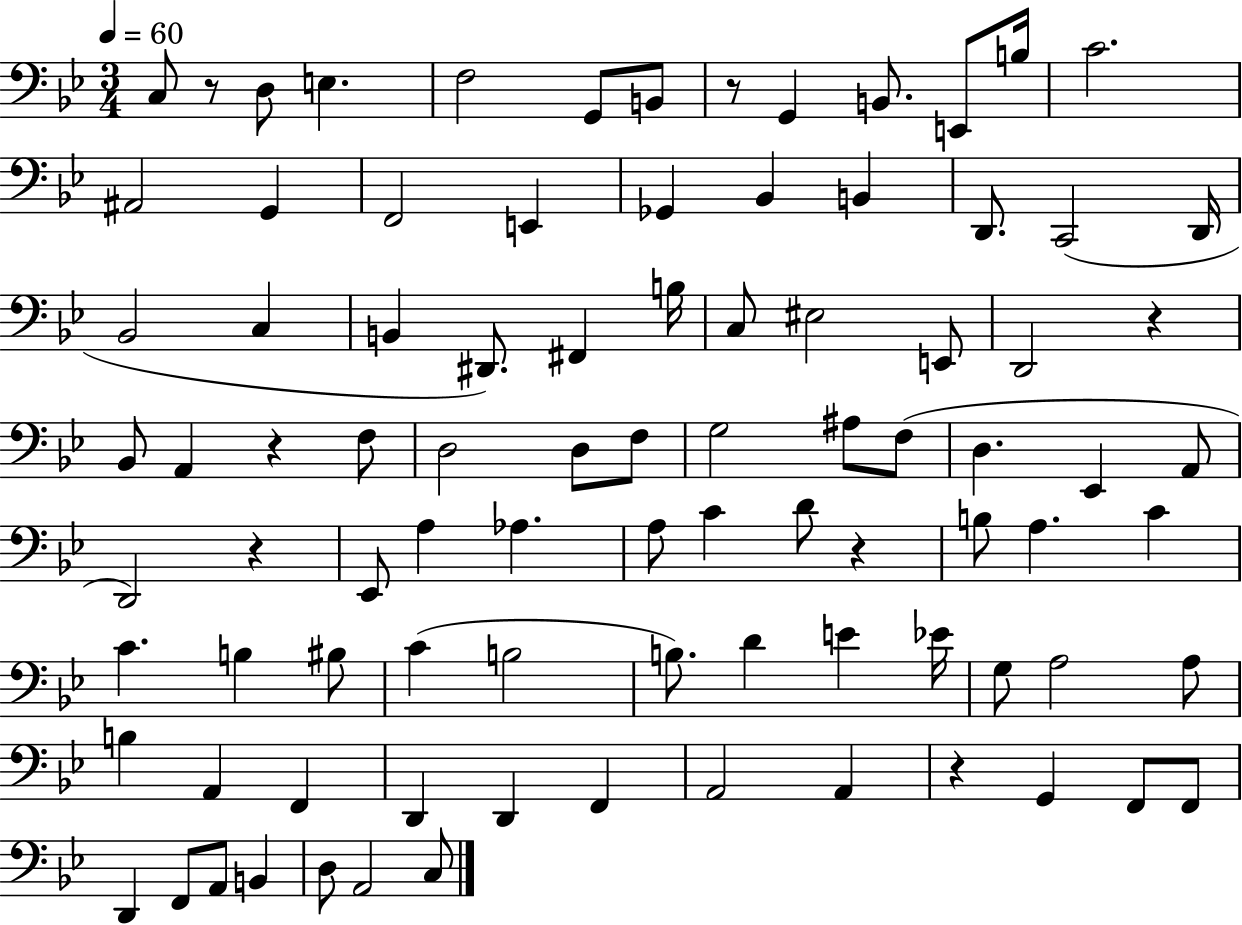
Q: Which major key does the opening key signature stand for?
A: Bb major